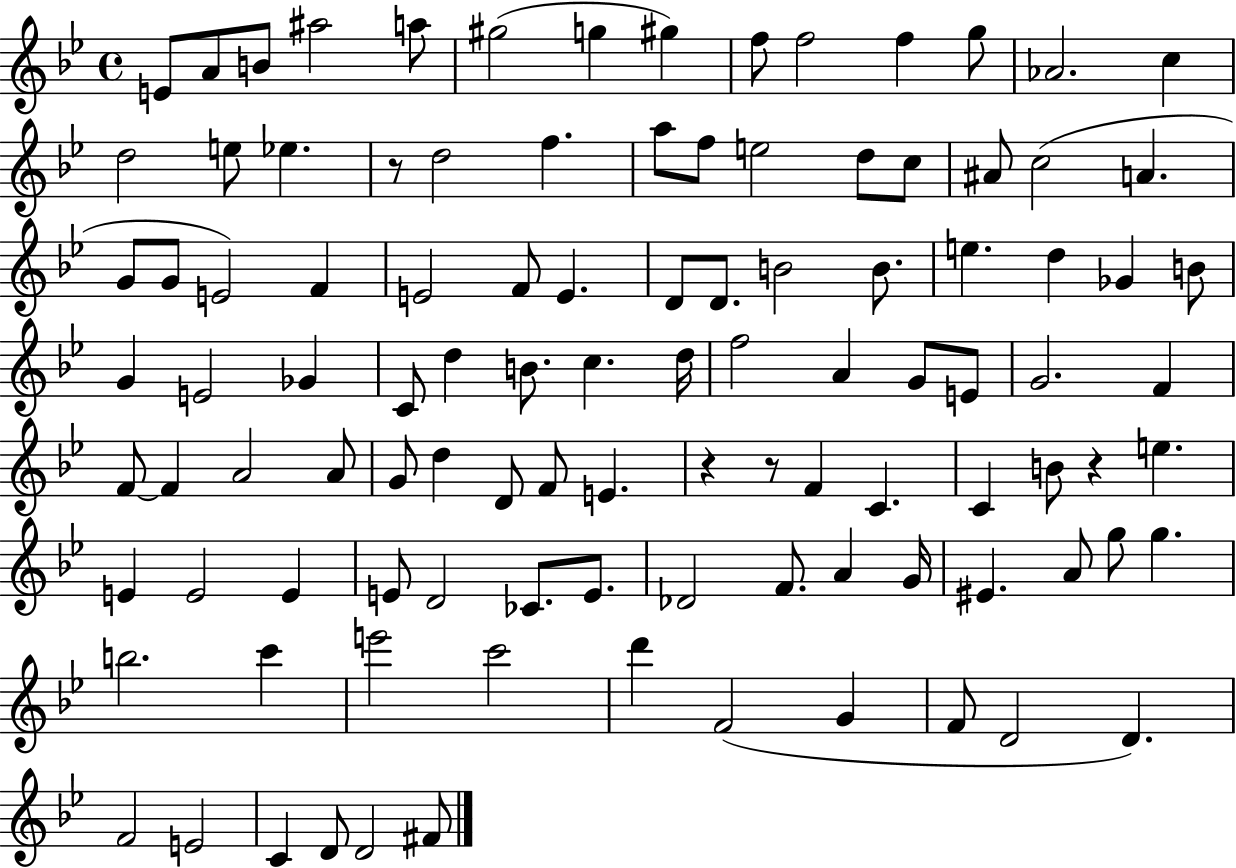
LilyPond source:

{
  \clef treble
  \time 4/4
  \defaultTimeSignature
  \key bes \major
  e'8 a'8 b'8 ais''2 a''8 | gis''2( g''4 gis''4) | f''8 f''2 f''4 g''8 | aes'2. c''4 | \break d''2 e''8 ees''4. | r8 d''2 f''4. | a''8 f''8 e''2 d''8 c''8 | ais'8 c''2( a'4. | \break g'8 g'8 e'2) f'4 | e'2 f'8 e'4. | d'8 d'8. b'2 b'8. | e''4. d''4 ges'4 b'8 | \break g'4 e'2 ges'4 | c'8 d''4 b'8. c''4. d''16 | f''2 a'4 g'8 e'8 | g'2. f'4 | \break f'8~ f'4 a'2 a'8 | g'8 d''4 d'8 f'8 e'4. | r4 r8 f'4 c'4. | c'4 b'8 r4 e''4. | \break e'4 e'2 e'4 | e'8 d'2 ces'8. e'8. | des'2 f'8. a'4 g'16 | eis'4. a'8 g''8 g''4. | \break b''2. c'''4 | e'''2 c'''2 | d'''4 f'2( g'4 | f'8 d'2 d'4.) | \break f'2 e'2 | c'4 d'8 d'2 fis'8 | \bar "|."
}